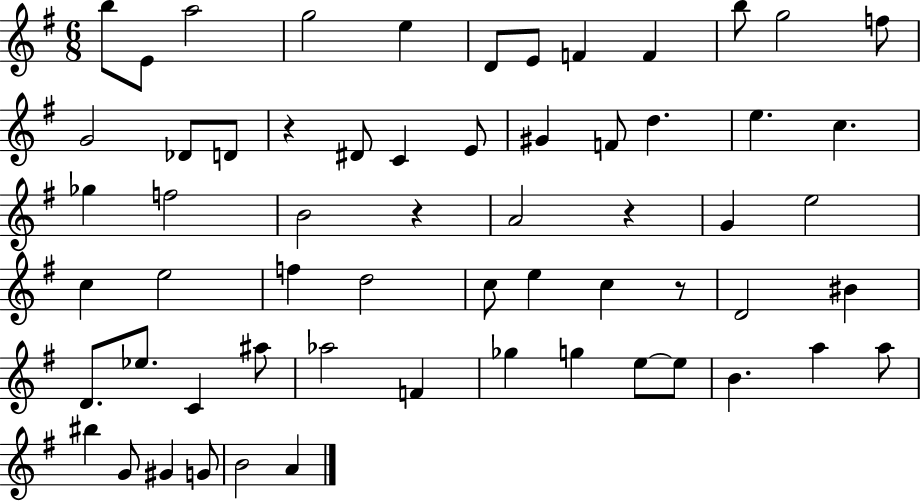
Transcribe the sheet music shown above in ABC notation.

X:1
T:
M:6/8
L:1/8
K:G
b E a4 | g4 e2 | D E =F2 =F2 | b g4 =f |
G4 _D =D | z2 ^D C2 E | ^G2 =F d3 | e3 c3 |
_g2 =f4 | B4 z2 | A4 z2 | G2 e4 |
c2 e4 | =f2 d4 | c e2 c2 z | D4 ^B2 |
D3/2 _e3/2 C2 ^a | _a4 =F2 | _g2 =g2 e- e | B3 a2 a |
^b2 G ^G2 =G | B4 A2 |]